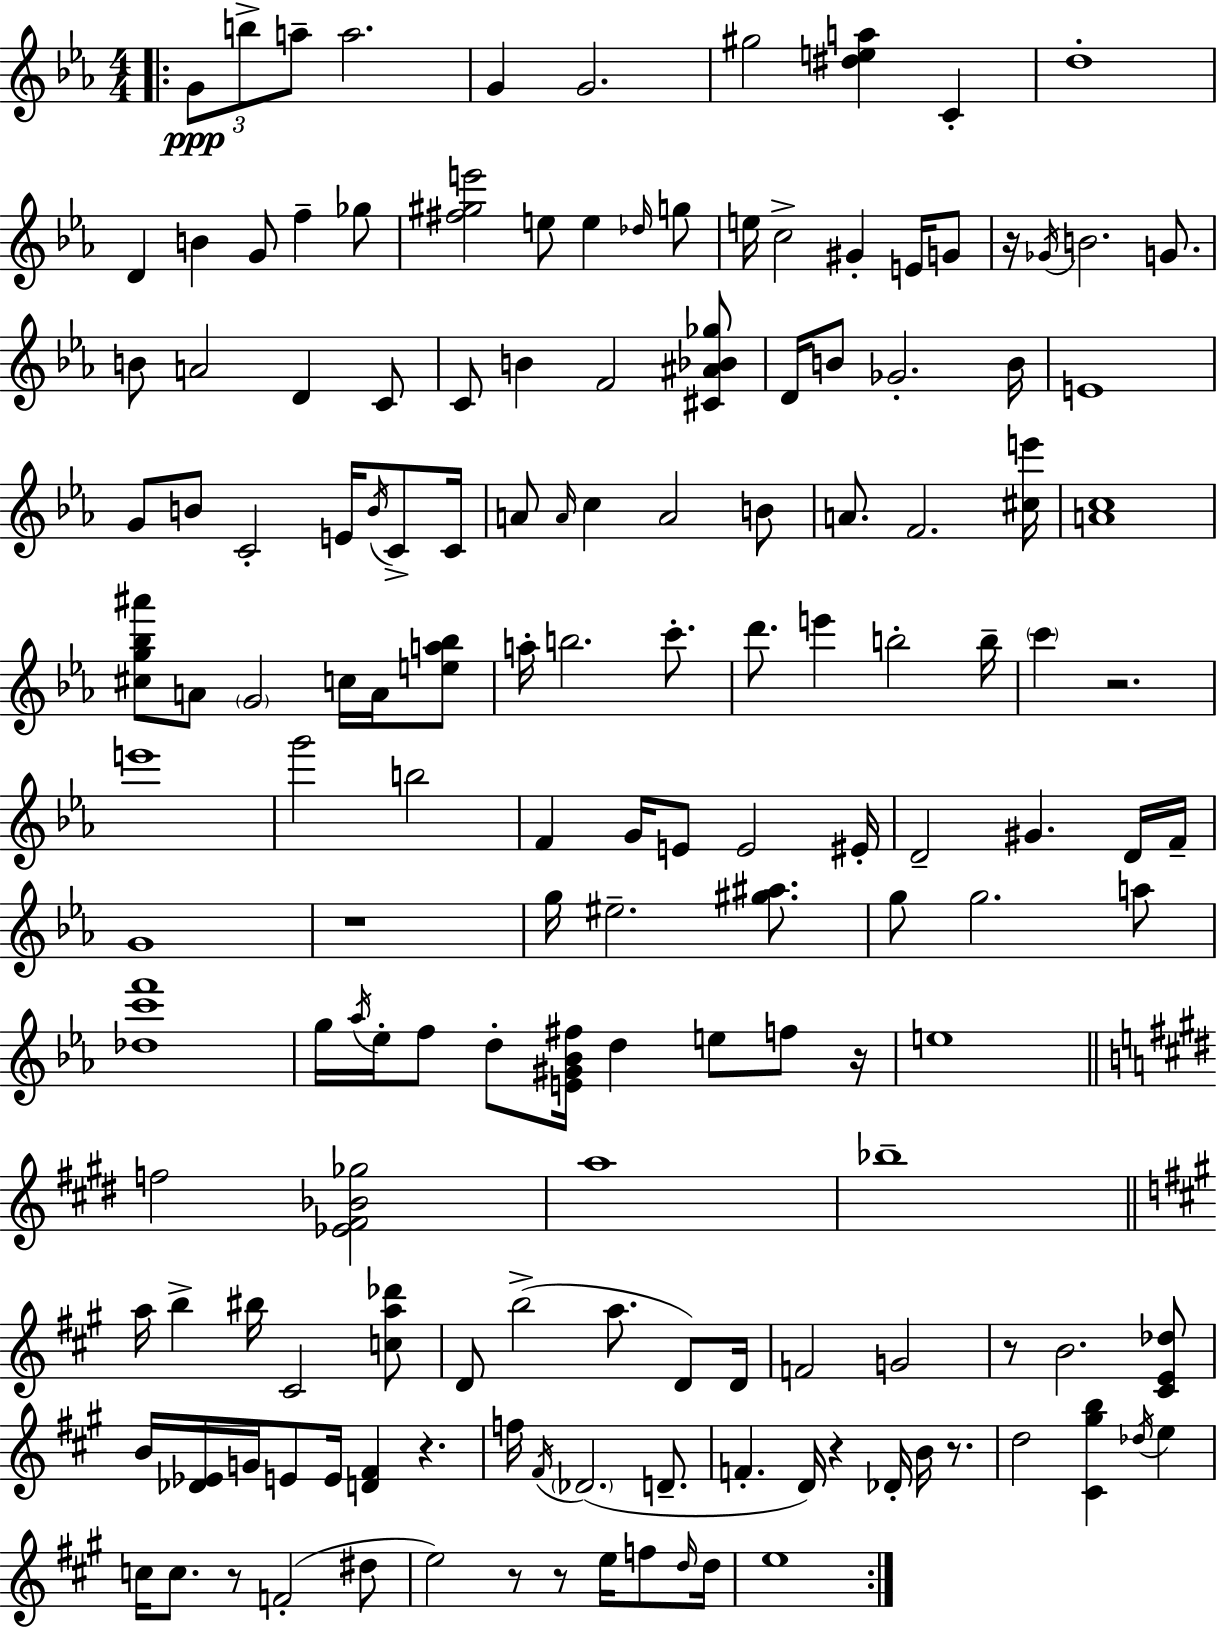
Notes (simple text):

3(G4/e B5/e A5/e) A5/h. G4/q G4/h. G#5/h [D#5,E5,A5]/q C4/q D5/w D4/q B4/q G4/e F5/q Gb5/e [F#5,G#5,E6]/h E5/e E5/q {Db5/s} G5/e E5/s C5/h G#4/q E4/s G4/e R/s {Gb4/s} B4/h. G4/e. B4/e A4/h D4/q C4/e C4/e B4/q F4/h [C#4,A#4,Bb4,Gb5]/e D4/s B4/e Gb4/h. B4/s E4/w G4/e B4/e C4/h E4/s {B4/s} C4/e C4/s A4/e {A4/s} C5/q A4/h B4/e A4/e. F4/h. [C#5,E6]/s [A4,C5]/w [C#5,G5,Bb5,A#6]/e A4/e G4/h C5/s A4/s [E5,A5,Bb5]/e A5/s B5/h. C6/e. D6/e. E6/q B5/h B5/s C6/q R/h. E6/w G6/h B5/h F4/q G4/s E4/e E4/h E#4/s D4/h G#4/q. D4/s F4/s G4/w R/w G5/s E#5/h. [G#5,A#5]/e. G5/e G5/h. A5/e [Db5,C6,F6]/w G5/s {Ab5/s} Eb5/s F5/e D5/e [E4,G#4,Bb4,F#5]/s D5/q E5/e F5/e R/s E5/w F5/h [Eb4,F#4,Bb4,Gb5]/h A5/w Bb5/w A5/s B5/q B#5/s C#4/h [C5,A5,Db6]/e D4/e B5/h A5/e. D4/e D4/s F4/h G4/h R/e B4/h. [C#4,E4,Db5]/e B4/s [Db4,Eb4]/s G4/s E4/e E4/s [D4,F#4]/q R/q. F5/s {F#4/s} Db4/h. D4/e. F4/q. D4/s R/q Db4/s B4/s R/e. D5/h [C#4,G#5,B5]/q {Db5/s} E5/q C5/s C5/e. R/e F4/h D#5/e E5/h R/e R/e E5/s F5/e {D5/s} D5/s E5/w